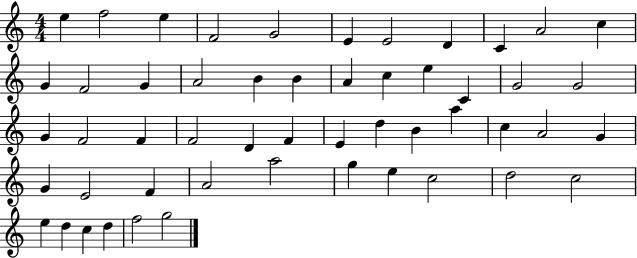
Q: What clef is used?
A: treble